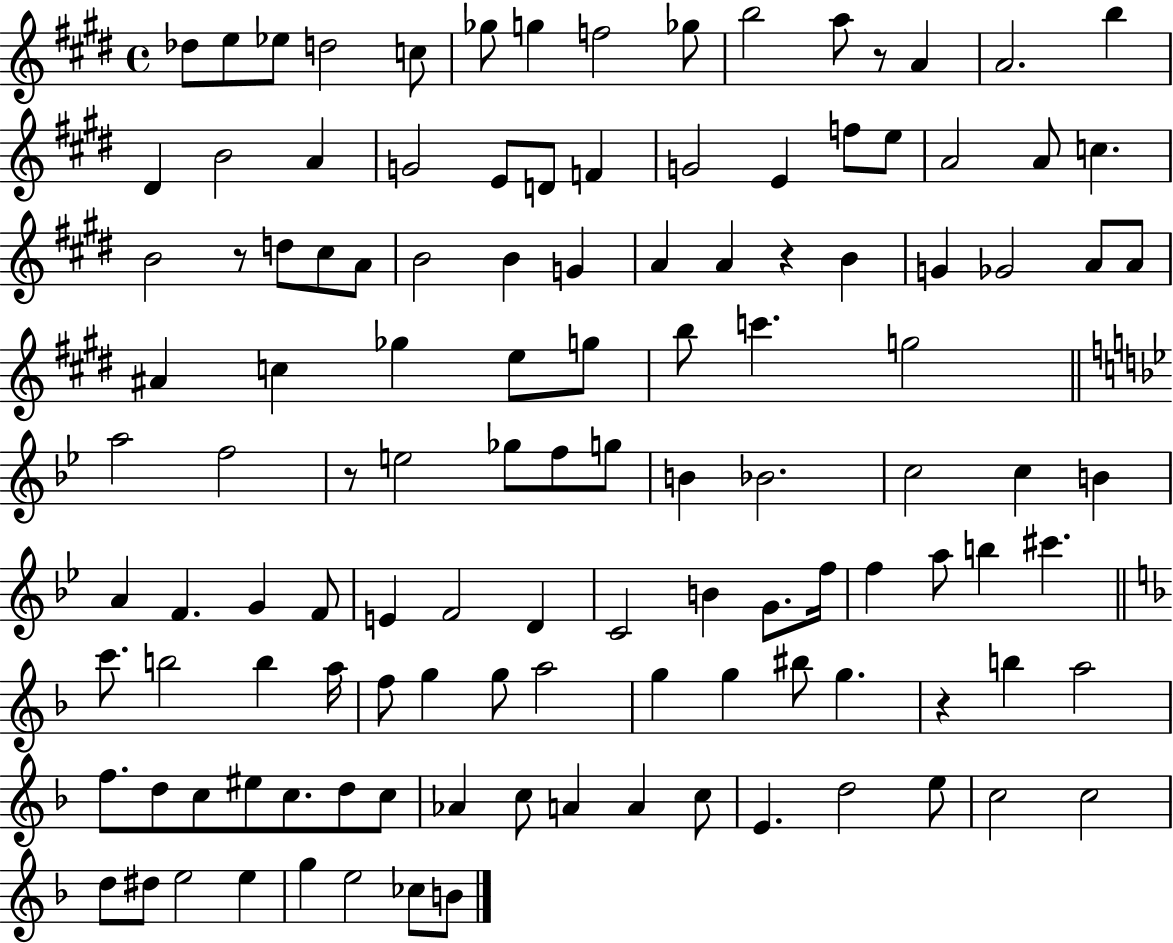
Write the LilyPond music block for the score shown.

{
  \clef treble
  \time 4/4
  \defaultTimeSignature
  \key e \major
  des''8 e''8 ees''8 d''2 c''8 | ges''8 g''4 f''2 ges''8 | b''2 a''8 r8 a'4 | a'2. b''4 | \break dis'4 b'2 a'4 | g'2 e'8 d'8 f'4 | g'2 e'4 f''8 e''8 | a'2 a'8 c''4. | \break b'2 r8 d''8 cis''8 a'8 | b'2 b'4 g'4 | a'4 a'4 r4 b'4 | g'4 ges'2 a'8 a'8 | \break ais'4 c''4 ges''4 e''8 g''8 | b''8 c'''4. g''2 | \bar "||" \break \key g \minor a''2 f''2 | r8 e''2 ges''8 f''8 g''8 | b'4 bes'2. | c''2 c''4 b'4 | \break a'4 f'4. g'4 f'8 | e'4 f'2 d'4 | c'2 b'4 g'8. f''16 | f''4 a''8 b''4 cis'''4. | \break \bar "||" \break \key d \minor c'''8. b''2 b''4 a''16 | f''8 g''4 g''8 a''2 | g''4 g''4 bis''8 g''4. | r4 b''4 a''2 | \break f''8. d''8 c''8 eis''8 c''8. d''8 c''8 | aes'4 c''8 a'4 a'4 c''8 | e'4. d''2 e''8 | c''2 c''2 | \break d''8 dis''8 e''2 e''4 | g''4 e''2 ces''8 b'8 | \bar "|."
}